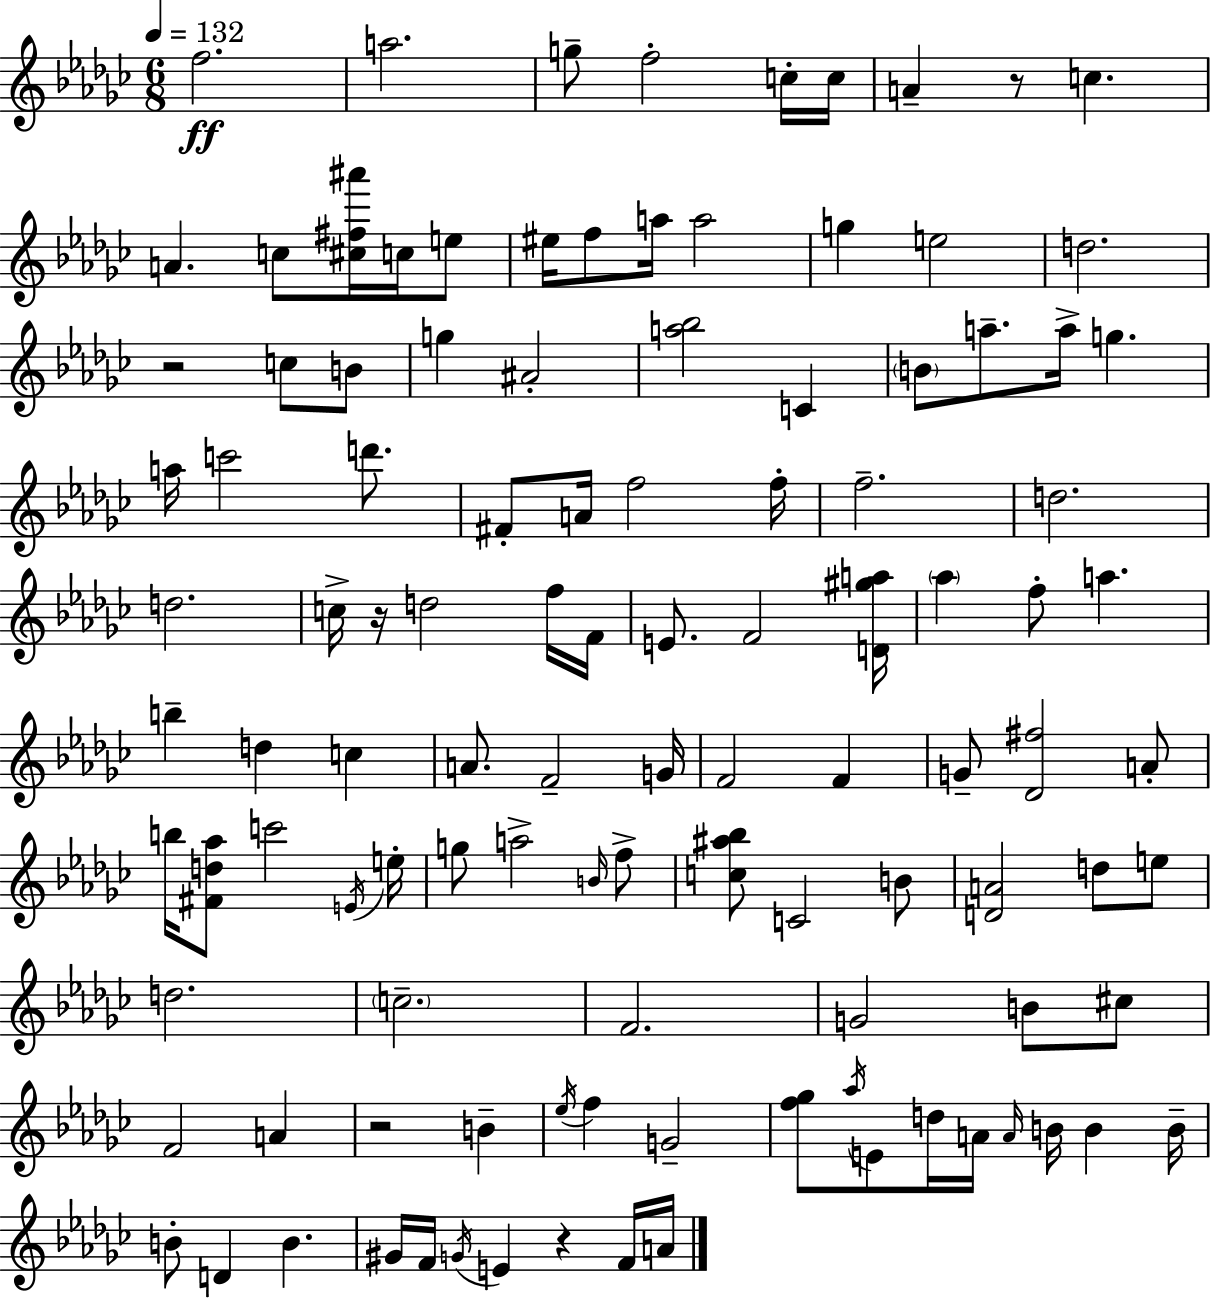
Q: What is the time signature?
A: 6/8